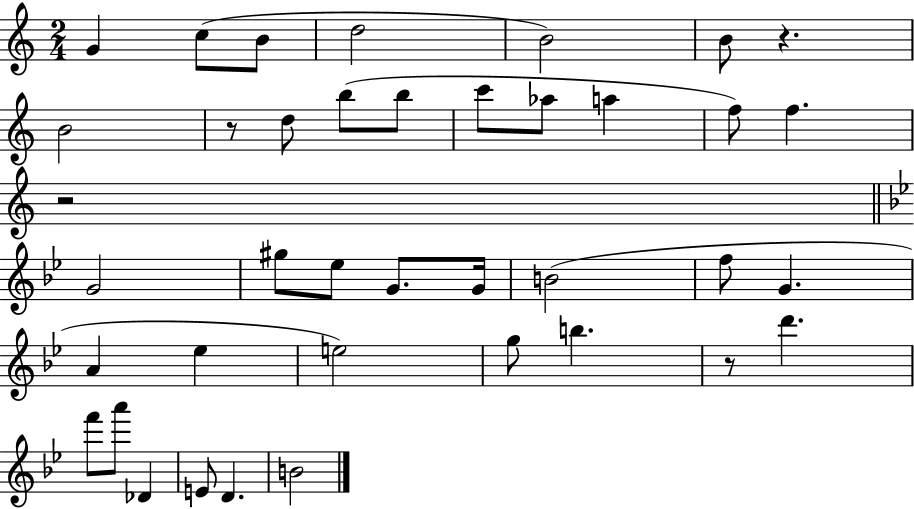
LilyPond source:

{
  \clef treble
  \numericTimeSignature
  \time 2/4
  \key c \major
  g'4 c''8( b'8 | d''2 | b'2) | b'8 r4. | \break b'2 | r8 d''8 b''8( b''8 | c'''8 aes''8 a''4 | f''8) f''4. | \break r2 | \bar "||" \break \key bes \major g'2 | gis''8 ees''8 g'8. g'16 | b'2( | f''8 g'4. | \break a'4 ees''4 | e''2) | g''8 b''4. | r8 d'''4. | \break f'''8 a'''8 des'4 | e'8 d'4. | b'2 | \bar "|."
}